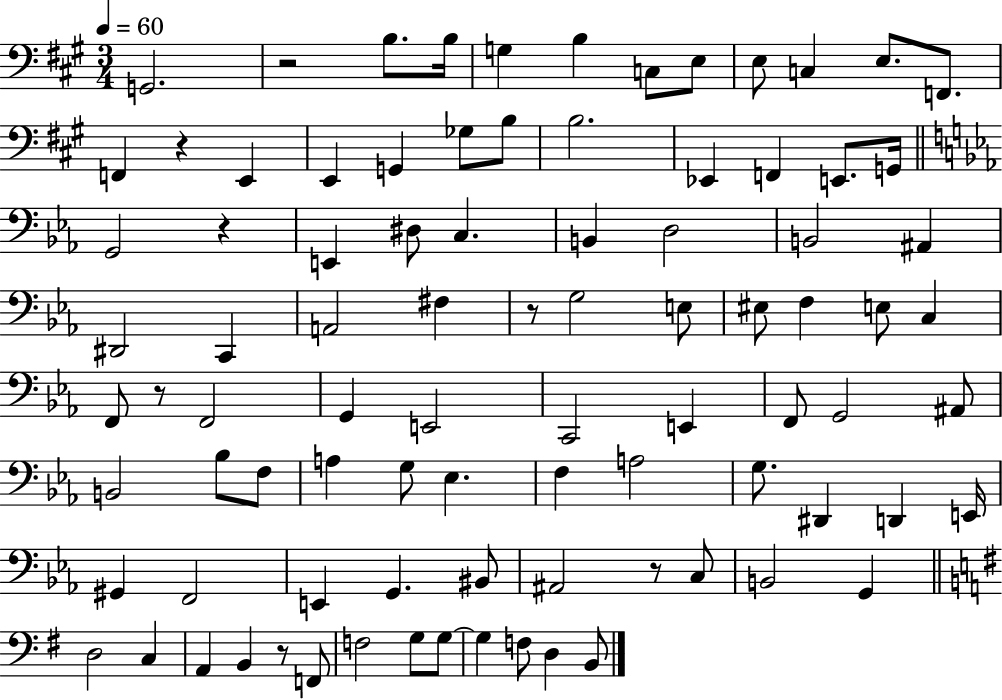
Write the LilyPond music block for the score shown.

{
  \clef bass
  \numericTimeSignature
  \time 3/4
  \key a \major
  \tempo 4 = 60
  g,2. | r2 b8. b16 | g4 b4 c8 e8 | e8 c4 e8. f,8. | \break f,4 r4 e,4 | e,4 g,4 ges8 b8 | b2. | ees,4 f,4 e,8. g,16 | \break \bar "||" \break \key ees \major g,2 r4 | e,4 dis8 c4. | b,4 d2 | b,2 ais,4 | \break dis,2 c,4 | a,2 fis4 | r8 g2 e8 | eis8 f4 e8 c4 | \break f,8 r8 f,2 | g,4 e,2 | c,2 e,4 | f,8 g,2 ais,8 | \break b,2 bes8 f8 | a4 g8 ees4. | f4 a2 | g8. dis,4 d,4 e,16 | \break gis,4 f,2 | e,4 g,4. bis,8 | ais,2 r8 c8 | b,2 g,4 | \break \bar "||" \break \key g \major d2 c4 | a,4 b,4 r8 f,8 | f2 g8 g8~ | g4 f8 d4 b,8 | \break \bar "|."
}